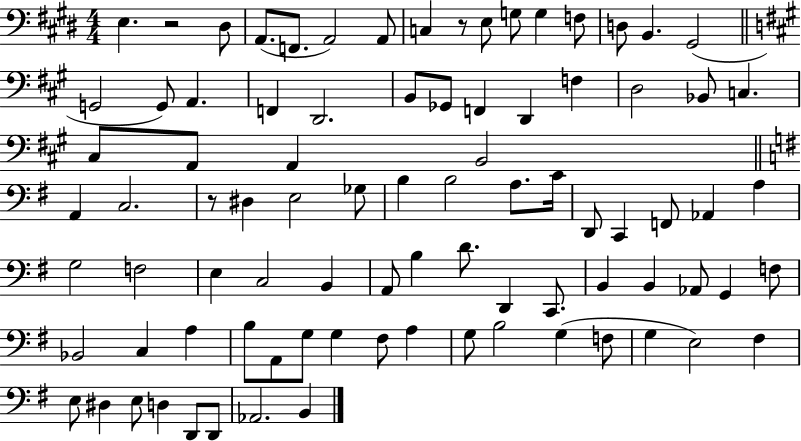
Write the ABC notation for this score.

X:1
T:
M:4/4
L:1/8
K:E clef=bass
E,3 z4 D, | (A,,3/2 =F,,3/2 A,,4) A,, | =C,2 z E, =G, =G,2 =F, | =D, B,,3 (G,,4 ||
K:A clef=bass
=G,,4 =G,,) A,,3 | =F,,2 D,,6 | B,, _G,, =F,,2 D,,2 =F,2 | D,4 _B,, =C,3 |
C, A,, A,,2 B,,4 ||
K:G clef=bass
A,,2 C,6 | z ^D,2 E,4 _G, | B,2 B,4 A,3/2 C/2 | D,, C,,2 =F,, _A,,2 =A,2 |
G,4 =F,4 | E,2 C,4 B,,2 | A,, B,2 D3/2 D,,2 C,,3/2 | B,,2 B,,2 _A,, G,,2 =F, |
_B,,4 C,2 A,2 | B, A,, G, G,2 F, A,2 | G, B,4 (G,2 =F, | G,2 E,4) F,2 |
E, ^D,2 E, =D,2 =D,, =D,, | _A,,6 B,,2 |]